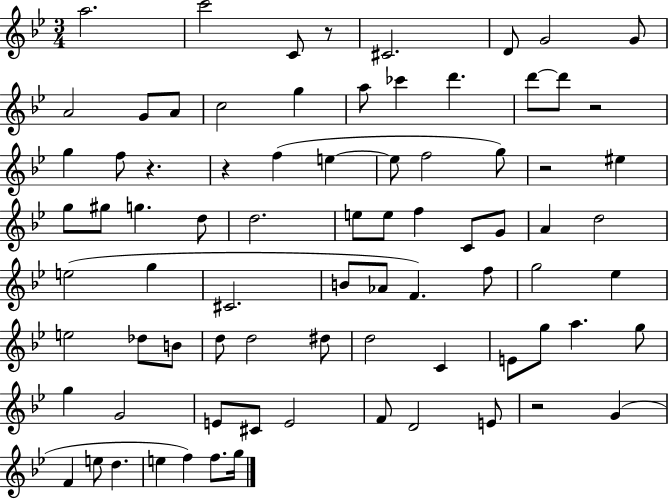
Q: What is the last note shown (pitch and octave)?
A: G5